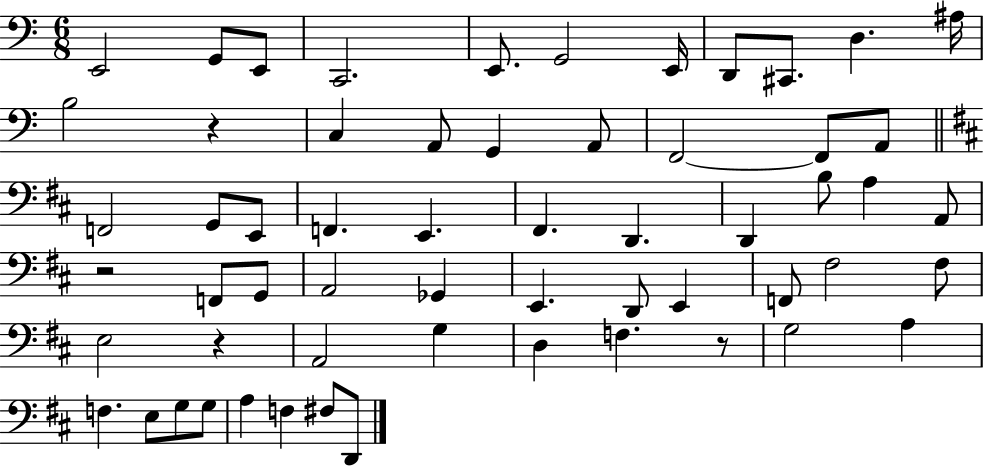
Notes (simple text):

E2/h G2/e E2/e C2/h. E2/e. G2/h E2/s D2/e C#2/e. D3/q. A#3/s B3/h R/q C3/q A2/e G2/q A2/e F2/h F2/e A2/e F2/h G2/e E2/e F2/q. E2/q. F#2/q. D2/q. D2/q B3/e A3/q A2/e R/h F2/e G2/e A2/h Gb2/q E2/q. D2/e E2/q F2/e F#3/h F#3/e E3/h R/q A2/h G3/q D3/q F3/q. R/e G3/h A3/q F3/q. E3/e G3/e G3/e A3/q F3/q F#3/e D2/e